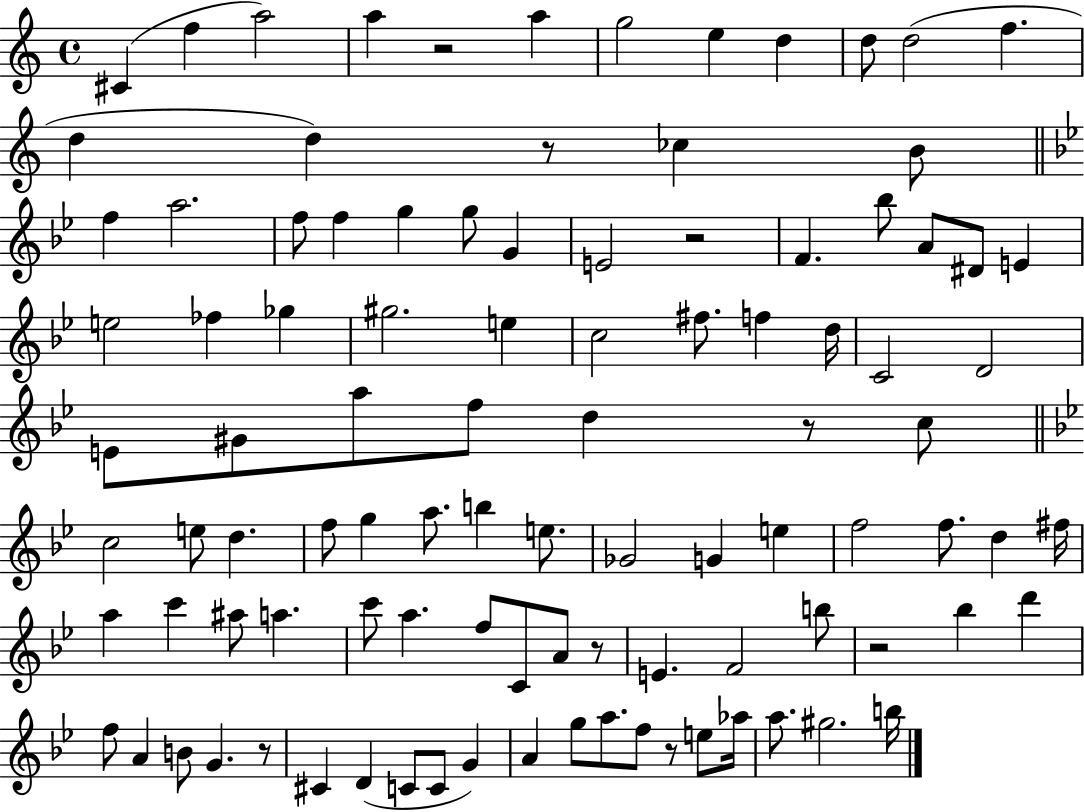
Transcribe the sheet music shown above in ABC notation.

X:1
T:
M:C
L:1/8
K:C
(^C2 f2 a4) | a2 z4 a2 | g4 e2 d2 | d (d4 f3 |
d2 d2) z _c2 B ||
K:Bb
f2 a6 | f f2 g2 g G2 | =E4 z4 | F3 b A ^D =E2 |
=e4 _f2 _g2 | ^g6 =e2 | c4 ^f3/2 =f2 d/2 | C4 D4 |
=E ^G a f d2 z c ||
K:Gm
c4 =e d3 | f g2 a3/2 =b2 =e3/2 | _G4 =G2 =e2 | f4 f3/2 d2 ^f/2 |
a2 c'2 ^a =a3 | c' a3 f C A z | =E3 F4 =b | z4 b2 d'2 |
f A2 =B G3 z | ^C2 (D2 =C =C G2) | A2 g a3/2 f z =e _a/2 | a3/2 ^g6 =b/2 |]